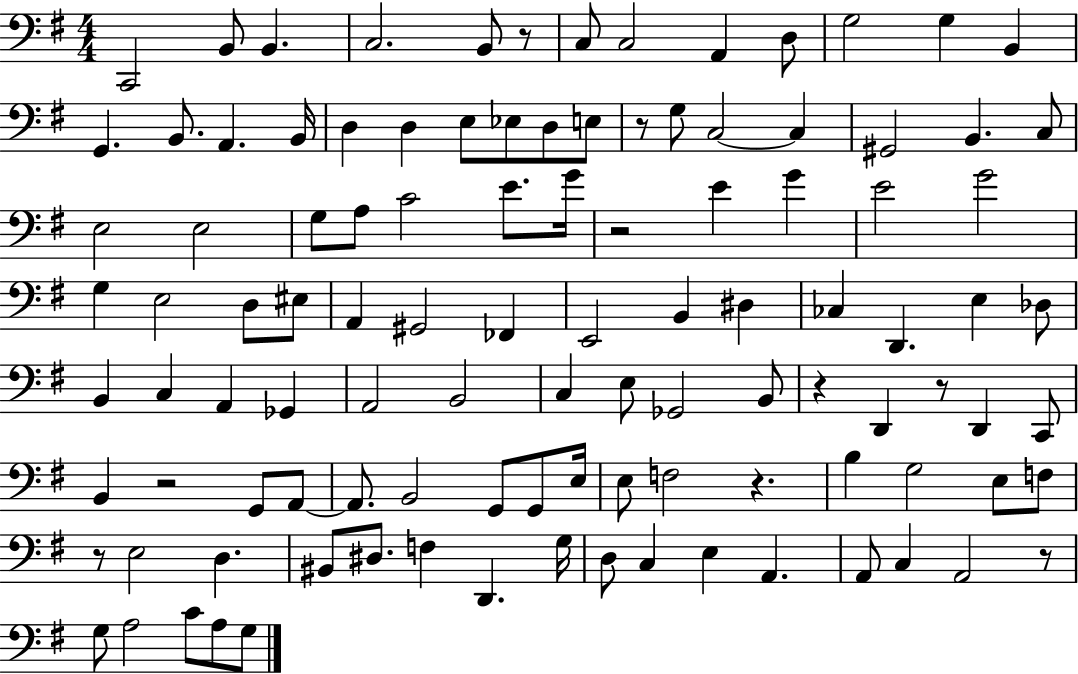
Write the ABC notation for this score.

X:1
T:
M:4/4
L:1/8
K:G clef=bass
C,,4 B,, B,,3 | C,6 B,, z | C, C,4 A,,2 D, | G,4 G,2 B,,2 |
G,,3 B,,3/2 A,,3 B,,/2 | D,2 D,2 E, _E, D, =E, | z G, C,4- C,2 | ^G,,4 B,,3 C, |
E,4 E,4 | G, A, C4 E3/2 G/2 | z4 E2 G2 | E4 G4 |
G,2 E,4 D, ^E, | A,,2 ^G,,4 _F,,2 | E,,4 B,,2 ^D,2 | _C,2 D,,3 E,2 _D, |
B,,2 C,2 A,,2 _G,,2 | A,,4 B,,4 | C,2 E, _G,,4 B,, | z2 D,,2 z D,,2 C,, |
B,,2 z4 G,, A,,- | A,,3/2 B,,4 G,, G,, E,/2 | E, =F,4 z3 | B,2 G,4 E, =F, |
z E,4 D,3 | ^B,, ^D,3/2 =F,2 =D,,3 G,/2 | D, C,2 E,2 A,,3 | A,, C,2 A,,4 z |
G, A,4 C A, G, |]